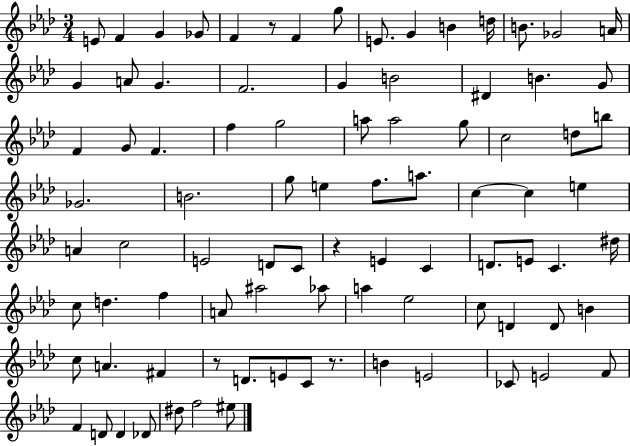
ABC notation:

X:1
T:
M:3/4
L:1/8
K:Ab
=E F2 G2 _G | F2 z F2 g | =E3/2 G2 =B2 =d/2 | =B3/2 _G4 =A/2 |
G2 =A G3 | F6 | G2 =B4 | ^D2 =B3 G |
F2 G F3 | f2 g4 | =a =a4 g | c4 =d =b |
_G6 | =B6 | g =e2 f3/2 =a3/2 | c2- c2 =e2 |
=A2 c4 | =E4 =D C | z2 =E2 C2 | =D3/2 =E C3 ^d/2 |
c =d3 f2 | =A ^a4 _a | =a2 e4 | c =D2 =D =B2 |
c =A3 ^F2 | z =D3/2 =E C z3/2 | =B2 =E4 | _C =E4 F |
F2 =D =D2 _D | ^d f4 ^e |]